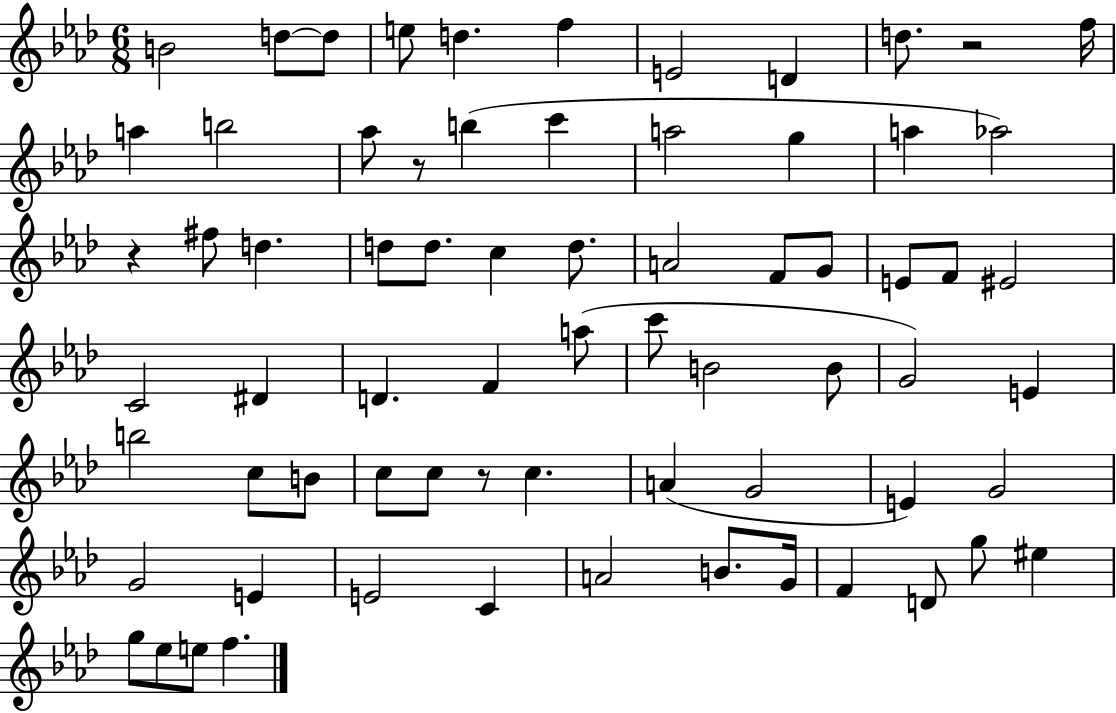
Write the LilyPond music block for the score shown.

{
  \clef treble
  \numericTimeSignature
  \time 6/8
  \key aes \major
  b'2 d''8~ d''8 | e''8 d''4. f''4 | e'2 d'4 | d''8. r2 f''16 | \break a''4 b''2 | aes''8 r8 b''4( c'''4 | a''2 g''4 | a''4 aes''2) | \break r4 fis''8 d''4. | d''8 d''8. c''4 d''8. | a'2 f'8 g'8 | e'8 f'8 eis'2 | \break c'2 dis'4 | d'4. f'4 a''8( | c'''8 b'2 b'8 | g'2) e'4 | \break b''2 c''8 b'8 | c''8 c''8 r8 c''4. | a'4( g'2 | e'4) g'2 | \break g'2 e'4 | e'2 c'4 | a'2 b'8. g'16 | f'4 d'8 g''8 eis''4 | \break g''8 ees''8 e''8 f''4. | \bar "|."
}